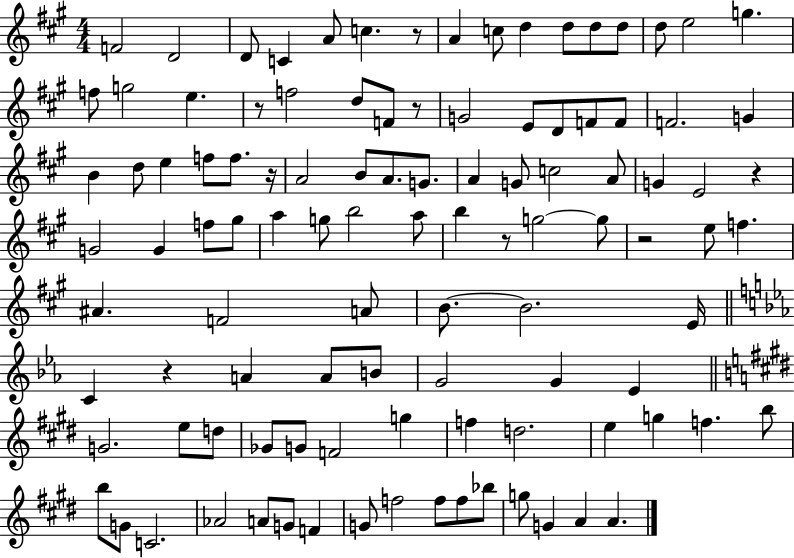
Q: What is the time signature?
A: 4/4